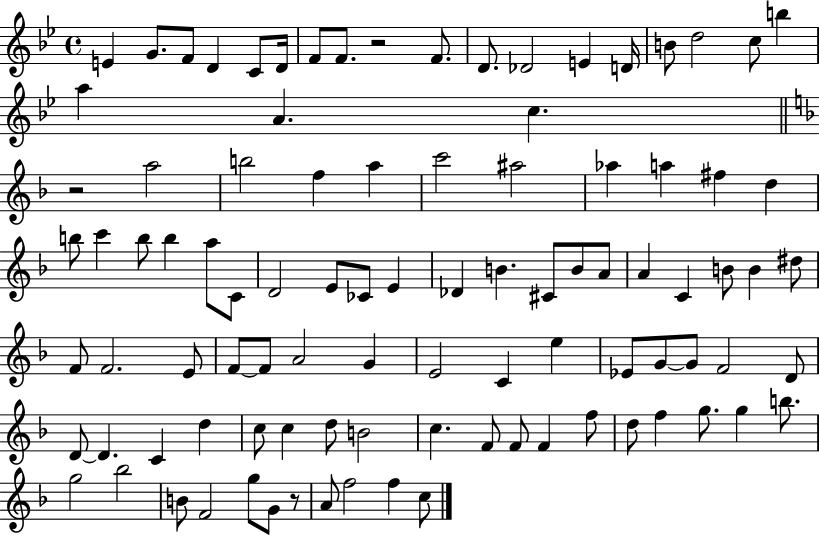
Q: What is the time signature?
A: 4/4